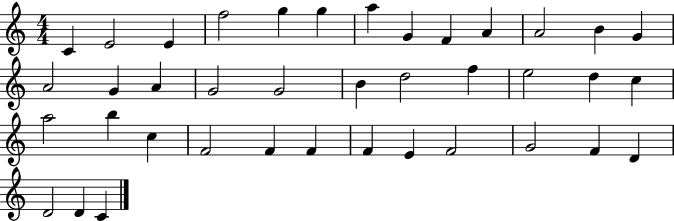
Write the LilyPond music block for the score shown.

{
  \clef treble
  \numericTimeSignature
  \time 4/4
  \key c \major
  c'4 e'2 e'4 | f''2 g''4 g''4 | a''4 g'4 f'4 a'4 | a'2 b'4 g'4 | \break a'2 g'4 a'4 | g'2 g'2 | b'4 d''2 f''4 | e''2 d''4 c''4 | \break a''2 b''4 c''4 | f'2 f'4 f'4 | f'4 e'4 f'2 | g'2 f'4 d'4 | \break d'2 d'4 c'4 | \bar "|."
}